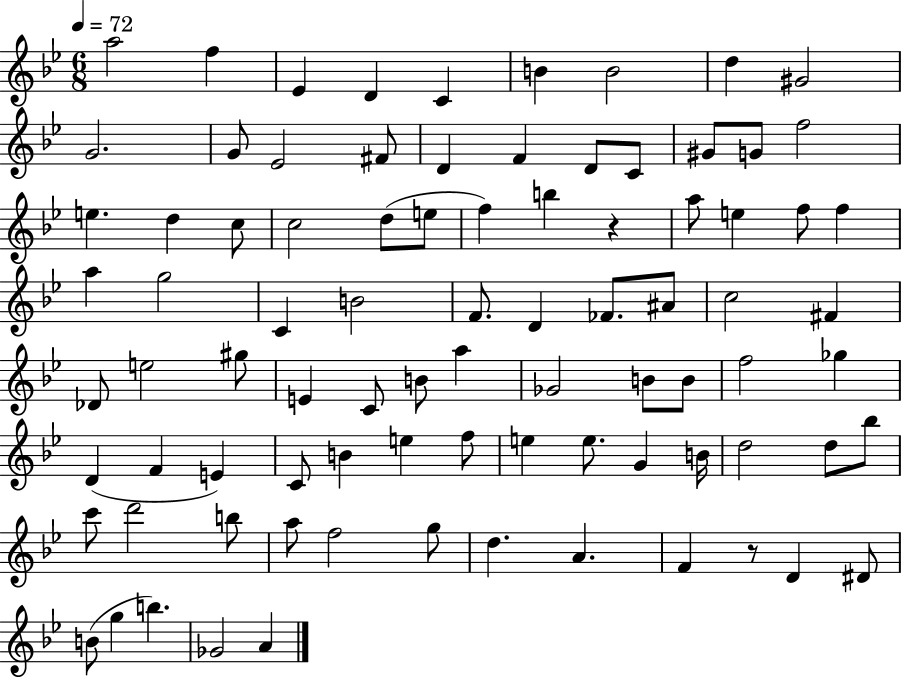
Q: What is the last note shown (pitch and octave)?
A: A4